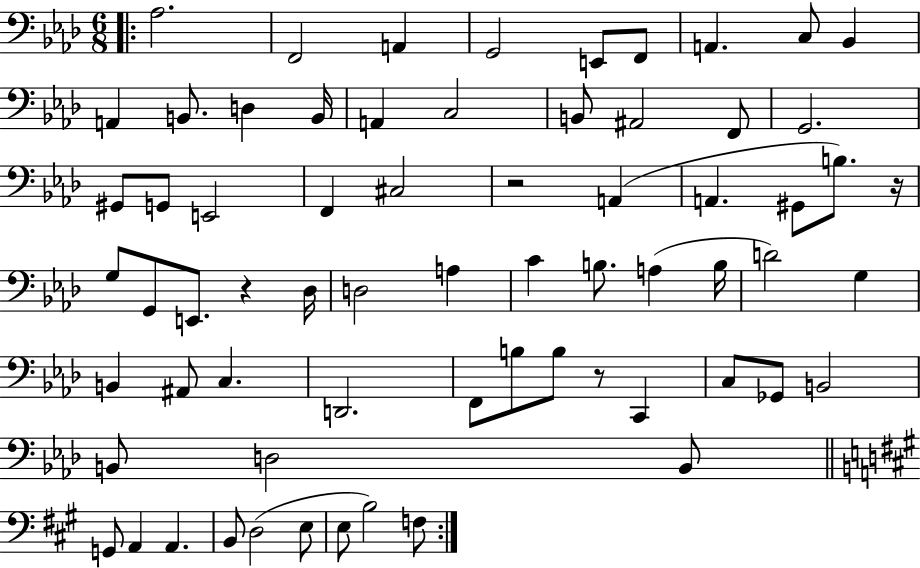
{
  \clef bass
  \numericTimeSignature
  \time 6/8
  \key aes \major
  \repeat volta 2 { \bar ".|:" aes2. | f,2 a,4 | g,2 e,8 f,8 | a,4. c8 bes,4 | \break a,4 b,8. d4 b,16 | a,4 c2 | b,8 ais,2 f,8 | g,2. | \break gis,8 g,8 e,2 | f,4 cis2 | r2 a,4( | a,4. gis,8 b8.) r16 | \break g8 g,8 e,8. r4 des16 | d2 a4 | c'4 b8. a4( b16 | d'2) g4 | \break b,4 ais,8 c4. | d,2. | f,8 b8 b8 r8 c,4 | c8 ges,8 b,2 | \break b,8 d2 b,8 | \bar "||" \break \key a \major g,8 a,4 a,4. | b,8 d2( e8 | e8 b2) f8 | }
}